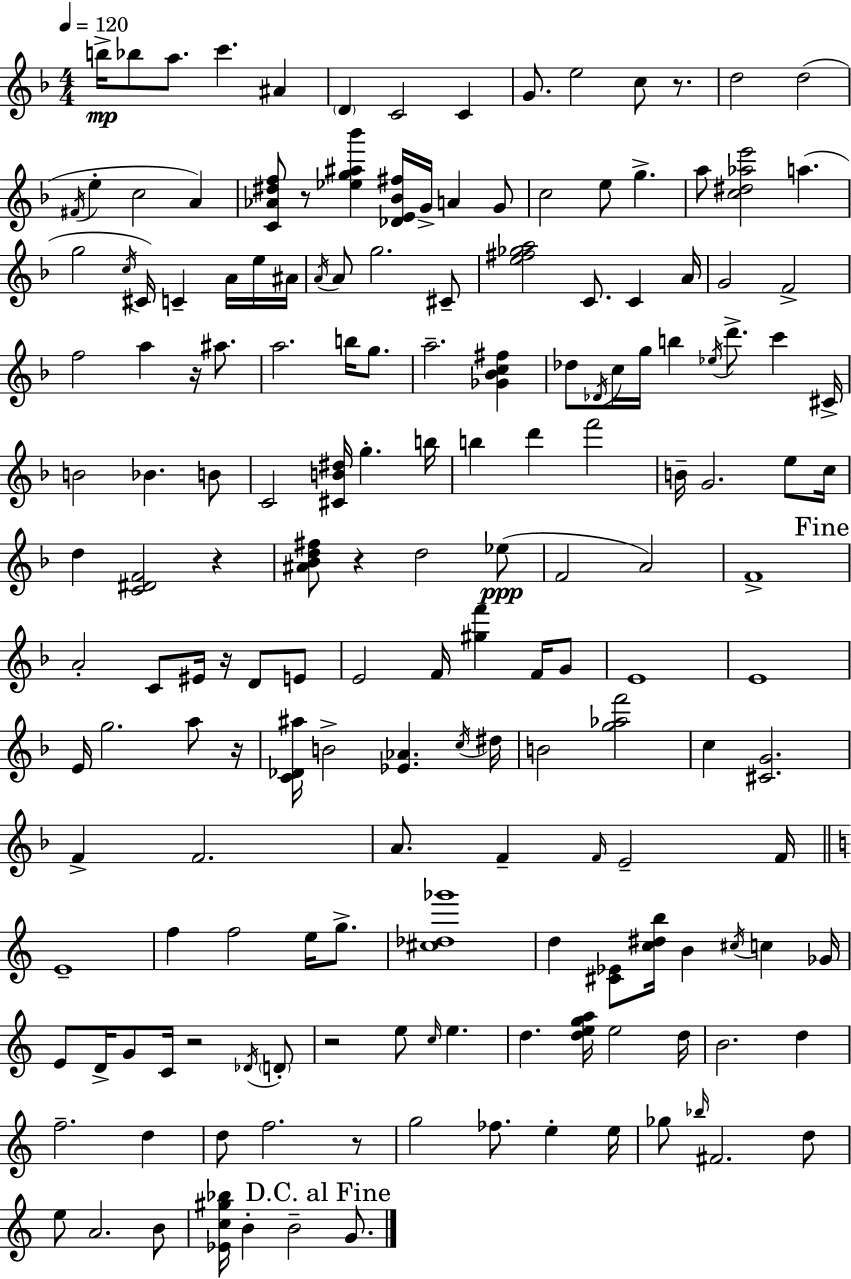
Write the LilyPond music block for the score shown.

{
  \clef treble
  \numericTimeSignature
  \time 4/4
  \key d \minor
  \tempo 4 = 120
  b''16->\mp bes''8 a''8. c'''4. ais'4 | \parenthesize d'4 c'2 c'4 | g'8. e''2 c''8 r8. | d''2 d''2( | \break \acciaccatura { fis'16 } e''4-. c''2 a'4) | <c' aes' dis'' f''>8 r8 <ees'' g'' ais'' bes'''>4 <des' e' bes' fis''>16 g'16-> a'4 g'8 | c''2 e''8 g''4.-> | a''8 <c'' dis'' aes'' e'''>2 a''4.( | \break g''2 \acciaccatura { c''16 }) cis'16 c'4-- a'16 e''16 ais'16 | \acciaccatura { a'16 } a'8 g''2. cis'8-- | <e'' fis'' ges'' a''>2 c'8. c'4 a'16 | g'2 f'2-> | \break f''2 a''4 r16 ais''8. | a''2. b''16 g''8. | a''2.-- <ges' bes' c'' fis''>4 | des''8 \acciaccatura { des'16 } c''16 g''16 b''4 \acciaccatura { ees''16 } d'''8.-> c'''4 cis'16-> | \break b'2 bes'4. b'8 | c'2 <cis' b' dis''>16 g''4.-. b''16 | b''4 d'''4 f'''2 | b'16-- g'2. e''8 c''16 | \break d''4 <c' dis' f'>2 r4 | <ais' bes' d'' fis''>8 r4 d''2 ees''8(\ppp | f'2 a'2) | f'1-> | \break \once \override Score.RehearsalMark.break-visibility = #begin-of-line-invisible \once \override Score.RehearsalMark.self-alignment-X = #RIGHT \mark "Fine" a'2-. c'8 eis'16 r16 d'8 e'8 | e'2 f'16 <gis'' f'''>4 f'16 g'8 | e'1 | e'1 | \break e'16 g''2. a''8 r16 | <c' des' ais''>16 b'2-> <ees' aes'>4. \acciaccatura { c''16 } dis''16 | b'2 <g'' aes'' f'''>2 | c''4 <cis' g'>2. | \break f'4-> f'2. | a'8. f'4-- \grace { f'16 } e'2-- f'16 | \bar "||" \break \key a \minor e'1-- | f''4 f''2 e''16 g''8.-> | <cis'' des'' ges'''>1 | d''4 <cis' ees'>8 <c'' dis'' b''>16 b'4 \acciaccatura { cis''16 } c''4 ges'16 | \break e'8 d'16-> g'8 c'16 r2 \acciaccatura { des'16 } \parenthesize d'8-. | r2 e''8 \grace { c''16 } e''4. | d''4. <d'' e'' g'' a''>16 e''2 d''16 | b'2. d''4 | \break f''2.-- d''4 | d''8 f''2. r8 | g''2 fes''8. e''4-. e''16 | ges''8 \grace { bes''16 } fis'2. d''8 | \break e''8 a'2. b'8 | <ees' c'' gis'' bes''>16 b'4-. b'2-- g'8. | \once \override Score.RehearsalMark.break-visibility = #begin-of-line-invisible \once \override Score.RehearsalMark.self-alignment-X = #RIGHT \mark "D.C. al Fine" \bar "|."
}